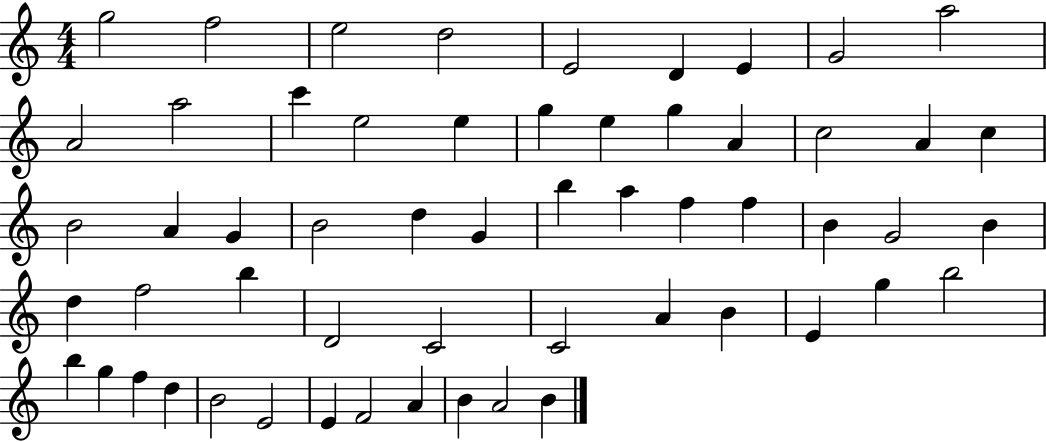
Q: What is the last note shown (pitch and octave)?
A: B4